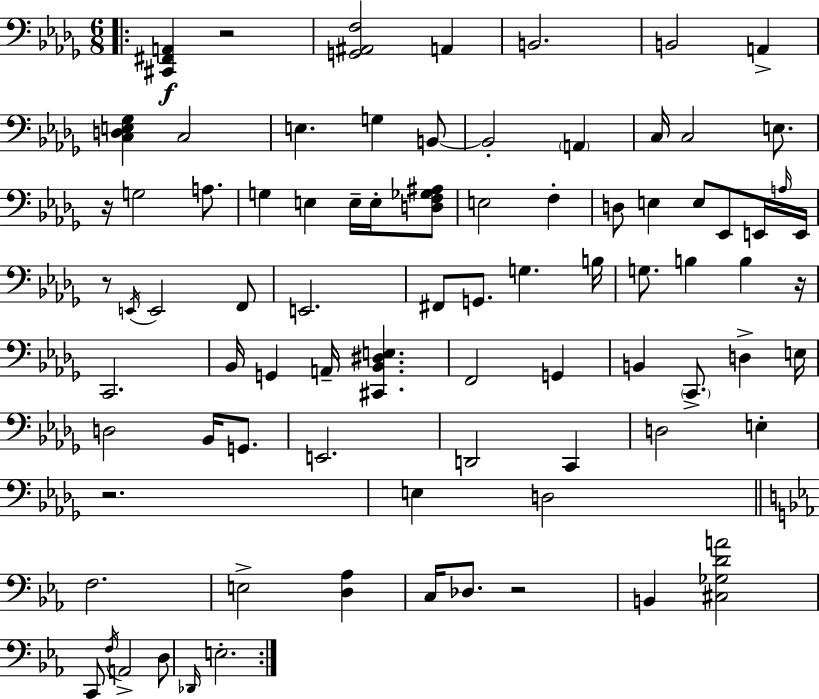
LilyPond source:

{
  \clef bass
  \numericTimeSignature
  \time 6/8
  \key bes \minor
  \repeat volta 2 { \bar ".|:" <cis, fis, a,>4\f r2 | <g, ais, f>2 a,4 | b,2. | b,2 a,4-> | \break <c d e ges>4 c2 | e4. g4 b,8~ | b,2-. \parenthesize a,4 | c16 c2 e8. | \break r16 g2 a8. | g4 e4 e16-- e16-. <d f ges ais>8 | e2 f4-. | d8 e4 e8 ees,8 e,16 \grace { a16 } e,16 | \break r8 \acciaccatura { e,16 } e,2 f,8 | e,2. | fis,8 g,8. g4. b16 | g8. b4 b4 r16 | \break c,2. | bes,16 g,4 a,16-- <cis, bes, dis e>4. | f,2 g,4 | b,4 \parenthesize c,8.-> d4-> e16 | \break d2 bes,16 g,8. | e,2. | d,2 c,4 | d2 e4-. | \break r2. | e4 d2 | \bar "||" \break \key ees \major f2. | e2-> <d aes>4 | c16 des8. r2 | b,4 <cis ges d' a'>2 | \break c,8 \acciaccatura { f16 } a,2-> d8 | \grace { des,16 } e2.-. | }
}